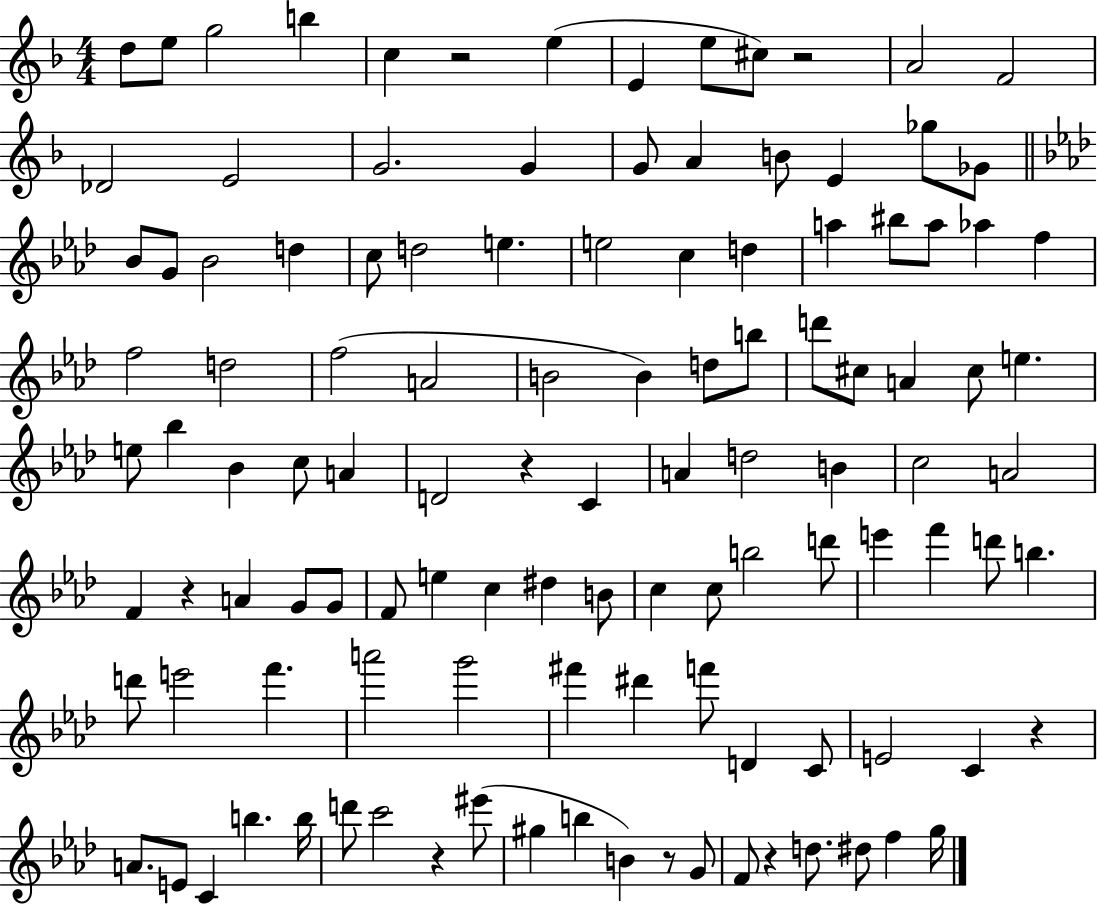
D5/e E5/e G5/h B5/q C5/q R/h E5/q E4/q E5/e C#5/e R/h A4/h F4/h Db4/h E4/h G4/h. G4/q G4/e A4/q B4/e E4/q Gb5/e Gb4/e Bb4/e G4/e Bb4/h D5/q C5/e D5/h E5/q. E5/h C5/q D5/q A5/q B#5/e A5/e Ab5/q F5/q F5/h D5/h F5/h A4/h B4/h B4/q D5/e B5/e D6/e C#5/e A4/q C#5/e E5/q. E5/e Bb5/q Bb4/q C5/e A4/q D4/h R/q C4/q A4/q D5/h B4/q C5/h A4/h F4/q R/q A4/q G4/e G4/e F4/e E5/q C5/q D#5/q B4/e C5/q C5/e B5/h D6/e E6/q F6/q D6/e B5/q. D6/e E6/h F6/q. A6/h G6/h F#6/q D#6/q F6/e D4/q C4/e E4/h C4/q R/q A4/e. E4/e C4/q B5/q. B5/s D6/e C6/h R/q E#6/e G#5/q B5/q B4/q R/e G4/e F4/e R/q D5/e. D#5/e F5/q G5/s